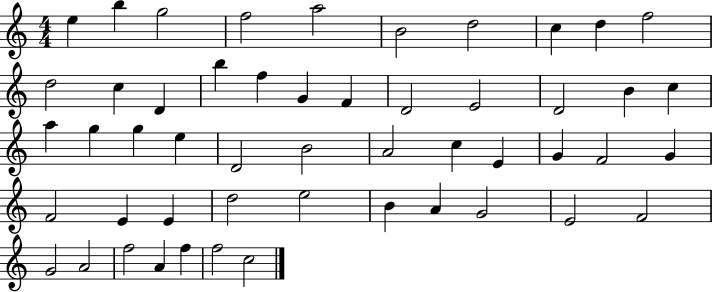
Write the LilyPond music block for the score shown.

{
  \clef treble
  \numericTimeSignature
  \time 4/4
  \key c \major
  e''4 b''4 g''2 | f''2 a''2 | b'2 d''2 | c''4 d''4 f''2 | \break d''2 c''4 d'4 | b''4 f''4 g'4 f'4 | d'2 e'2 | d'2 b'4 c''4 | \break a''4 g''4 g''4 e''4 | d'2 b'2 | a'2 c''4 e'4 | g'4 f'2 g'4 | \break f'2 e'4 e'4 | d''2 e''2 | b'4 a'4 g'2 | e'2 f'2 | \break g'2 a'2 | f''2 a'4 f''4 | f''2 c''2 | \bar "|."
}